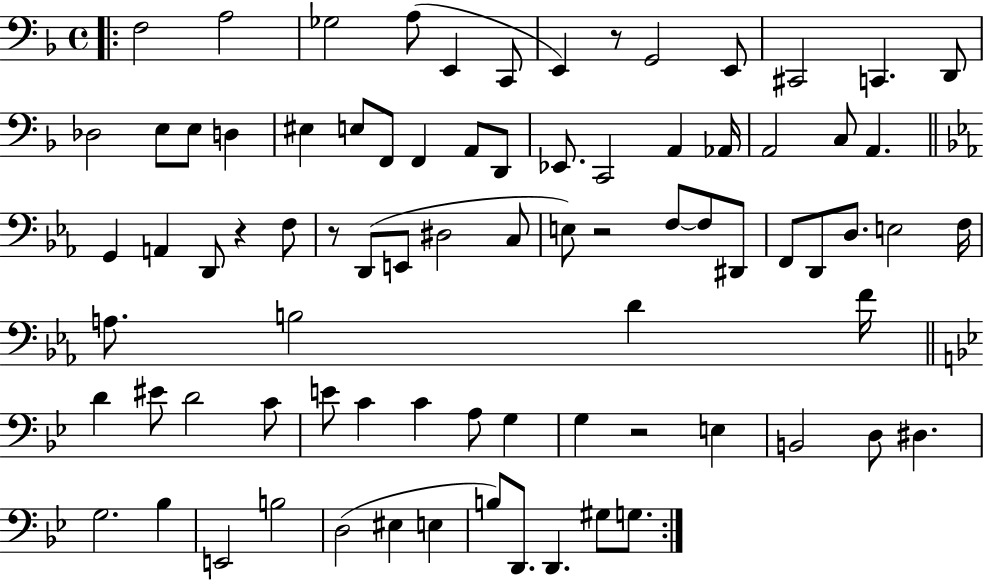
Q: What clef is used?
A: bass